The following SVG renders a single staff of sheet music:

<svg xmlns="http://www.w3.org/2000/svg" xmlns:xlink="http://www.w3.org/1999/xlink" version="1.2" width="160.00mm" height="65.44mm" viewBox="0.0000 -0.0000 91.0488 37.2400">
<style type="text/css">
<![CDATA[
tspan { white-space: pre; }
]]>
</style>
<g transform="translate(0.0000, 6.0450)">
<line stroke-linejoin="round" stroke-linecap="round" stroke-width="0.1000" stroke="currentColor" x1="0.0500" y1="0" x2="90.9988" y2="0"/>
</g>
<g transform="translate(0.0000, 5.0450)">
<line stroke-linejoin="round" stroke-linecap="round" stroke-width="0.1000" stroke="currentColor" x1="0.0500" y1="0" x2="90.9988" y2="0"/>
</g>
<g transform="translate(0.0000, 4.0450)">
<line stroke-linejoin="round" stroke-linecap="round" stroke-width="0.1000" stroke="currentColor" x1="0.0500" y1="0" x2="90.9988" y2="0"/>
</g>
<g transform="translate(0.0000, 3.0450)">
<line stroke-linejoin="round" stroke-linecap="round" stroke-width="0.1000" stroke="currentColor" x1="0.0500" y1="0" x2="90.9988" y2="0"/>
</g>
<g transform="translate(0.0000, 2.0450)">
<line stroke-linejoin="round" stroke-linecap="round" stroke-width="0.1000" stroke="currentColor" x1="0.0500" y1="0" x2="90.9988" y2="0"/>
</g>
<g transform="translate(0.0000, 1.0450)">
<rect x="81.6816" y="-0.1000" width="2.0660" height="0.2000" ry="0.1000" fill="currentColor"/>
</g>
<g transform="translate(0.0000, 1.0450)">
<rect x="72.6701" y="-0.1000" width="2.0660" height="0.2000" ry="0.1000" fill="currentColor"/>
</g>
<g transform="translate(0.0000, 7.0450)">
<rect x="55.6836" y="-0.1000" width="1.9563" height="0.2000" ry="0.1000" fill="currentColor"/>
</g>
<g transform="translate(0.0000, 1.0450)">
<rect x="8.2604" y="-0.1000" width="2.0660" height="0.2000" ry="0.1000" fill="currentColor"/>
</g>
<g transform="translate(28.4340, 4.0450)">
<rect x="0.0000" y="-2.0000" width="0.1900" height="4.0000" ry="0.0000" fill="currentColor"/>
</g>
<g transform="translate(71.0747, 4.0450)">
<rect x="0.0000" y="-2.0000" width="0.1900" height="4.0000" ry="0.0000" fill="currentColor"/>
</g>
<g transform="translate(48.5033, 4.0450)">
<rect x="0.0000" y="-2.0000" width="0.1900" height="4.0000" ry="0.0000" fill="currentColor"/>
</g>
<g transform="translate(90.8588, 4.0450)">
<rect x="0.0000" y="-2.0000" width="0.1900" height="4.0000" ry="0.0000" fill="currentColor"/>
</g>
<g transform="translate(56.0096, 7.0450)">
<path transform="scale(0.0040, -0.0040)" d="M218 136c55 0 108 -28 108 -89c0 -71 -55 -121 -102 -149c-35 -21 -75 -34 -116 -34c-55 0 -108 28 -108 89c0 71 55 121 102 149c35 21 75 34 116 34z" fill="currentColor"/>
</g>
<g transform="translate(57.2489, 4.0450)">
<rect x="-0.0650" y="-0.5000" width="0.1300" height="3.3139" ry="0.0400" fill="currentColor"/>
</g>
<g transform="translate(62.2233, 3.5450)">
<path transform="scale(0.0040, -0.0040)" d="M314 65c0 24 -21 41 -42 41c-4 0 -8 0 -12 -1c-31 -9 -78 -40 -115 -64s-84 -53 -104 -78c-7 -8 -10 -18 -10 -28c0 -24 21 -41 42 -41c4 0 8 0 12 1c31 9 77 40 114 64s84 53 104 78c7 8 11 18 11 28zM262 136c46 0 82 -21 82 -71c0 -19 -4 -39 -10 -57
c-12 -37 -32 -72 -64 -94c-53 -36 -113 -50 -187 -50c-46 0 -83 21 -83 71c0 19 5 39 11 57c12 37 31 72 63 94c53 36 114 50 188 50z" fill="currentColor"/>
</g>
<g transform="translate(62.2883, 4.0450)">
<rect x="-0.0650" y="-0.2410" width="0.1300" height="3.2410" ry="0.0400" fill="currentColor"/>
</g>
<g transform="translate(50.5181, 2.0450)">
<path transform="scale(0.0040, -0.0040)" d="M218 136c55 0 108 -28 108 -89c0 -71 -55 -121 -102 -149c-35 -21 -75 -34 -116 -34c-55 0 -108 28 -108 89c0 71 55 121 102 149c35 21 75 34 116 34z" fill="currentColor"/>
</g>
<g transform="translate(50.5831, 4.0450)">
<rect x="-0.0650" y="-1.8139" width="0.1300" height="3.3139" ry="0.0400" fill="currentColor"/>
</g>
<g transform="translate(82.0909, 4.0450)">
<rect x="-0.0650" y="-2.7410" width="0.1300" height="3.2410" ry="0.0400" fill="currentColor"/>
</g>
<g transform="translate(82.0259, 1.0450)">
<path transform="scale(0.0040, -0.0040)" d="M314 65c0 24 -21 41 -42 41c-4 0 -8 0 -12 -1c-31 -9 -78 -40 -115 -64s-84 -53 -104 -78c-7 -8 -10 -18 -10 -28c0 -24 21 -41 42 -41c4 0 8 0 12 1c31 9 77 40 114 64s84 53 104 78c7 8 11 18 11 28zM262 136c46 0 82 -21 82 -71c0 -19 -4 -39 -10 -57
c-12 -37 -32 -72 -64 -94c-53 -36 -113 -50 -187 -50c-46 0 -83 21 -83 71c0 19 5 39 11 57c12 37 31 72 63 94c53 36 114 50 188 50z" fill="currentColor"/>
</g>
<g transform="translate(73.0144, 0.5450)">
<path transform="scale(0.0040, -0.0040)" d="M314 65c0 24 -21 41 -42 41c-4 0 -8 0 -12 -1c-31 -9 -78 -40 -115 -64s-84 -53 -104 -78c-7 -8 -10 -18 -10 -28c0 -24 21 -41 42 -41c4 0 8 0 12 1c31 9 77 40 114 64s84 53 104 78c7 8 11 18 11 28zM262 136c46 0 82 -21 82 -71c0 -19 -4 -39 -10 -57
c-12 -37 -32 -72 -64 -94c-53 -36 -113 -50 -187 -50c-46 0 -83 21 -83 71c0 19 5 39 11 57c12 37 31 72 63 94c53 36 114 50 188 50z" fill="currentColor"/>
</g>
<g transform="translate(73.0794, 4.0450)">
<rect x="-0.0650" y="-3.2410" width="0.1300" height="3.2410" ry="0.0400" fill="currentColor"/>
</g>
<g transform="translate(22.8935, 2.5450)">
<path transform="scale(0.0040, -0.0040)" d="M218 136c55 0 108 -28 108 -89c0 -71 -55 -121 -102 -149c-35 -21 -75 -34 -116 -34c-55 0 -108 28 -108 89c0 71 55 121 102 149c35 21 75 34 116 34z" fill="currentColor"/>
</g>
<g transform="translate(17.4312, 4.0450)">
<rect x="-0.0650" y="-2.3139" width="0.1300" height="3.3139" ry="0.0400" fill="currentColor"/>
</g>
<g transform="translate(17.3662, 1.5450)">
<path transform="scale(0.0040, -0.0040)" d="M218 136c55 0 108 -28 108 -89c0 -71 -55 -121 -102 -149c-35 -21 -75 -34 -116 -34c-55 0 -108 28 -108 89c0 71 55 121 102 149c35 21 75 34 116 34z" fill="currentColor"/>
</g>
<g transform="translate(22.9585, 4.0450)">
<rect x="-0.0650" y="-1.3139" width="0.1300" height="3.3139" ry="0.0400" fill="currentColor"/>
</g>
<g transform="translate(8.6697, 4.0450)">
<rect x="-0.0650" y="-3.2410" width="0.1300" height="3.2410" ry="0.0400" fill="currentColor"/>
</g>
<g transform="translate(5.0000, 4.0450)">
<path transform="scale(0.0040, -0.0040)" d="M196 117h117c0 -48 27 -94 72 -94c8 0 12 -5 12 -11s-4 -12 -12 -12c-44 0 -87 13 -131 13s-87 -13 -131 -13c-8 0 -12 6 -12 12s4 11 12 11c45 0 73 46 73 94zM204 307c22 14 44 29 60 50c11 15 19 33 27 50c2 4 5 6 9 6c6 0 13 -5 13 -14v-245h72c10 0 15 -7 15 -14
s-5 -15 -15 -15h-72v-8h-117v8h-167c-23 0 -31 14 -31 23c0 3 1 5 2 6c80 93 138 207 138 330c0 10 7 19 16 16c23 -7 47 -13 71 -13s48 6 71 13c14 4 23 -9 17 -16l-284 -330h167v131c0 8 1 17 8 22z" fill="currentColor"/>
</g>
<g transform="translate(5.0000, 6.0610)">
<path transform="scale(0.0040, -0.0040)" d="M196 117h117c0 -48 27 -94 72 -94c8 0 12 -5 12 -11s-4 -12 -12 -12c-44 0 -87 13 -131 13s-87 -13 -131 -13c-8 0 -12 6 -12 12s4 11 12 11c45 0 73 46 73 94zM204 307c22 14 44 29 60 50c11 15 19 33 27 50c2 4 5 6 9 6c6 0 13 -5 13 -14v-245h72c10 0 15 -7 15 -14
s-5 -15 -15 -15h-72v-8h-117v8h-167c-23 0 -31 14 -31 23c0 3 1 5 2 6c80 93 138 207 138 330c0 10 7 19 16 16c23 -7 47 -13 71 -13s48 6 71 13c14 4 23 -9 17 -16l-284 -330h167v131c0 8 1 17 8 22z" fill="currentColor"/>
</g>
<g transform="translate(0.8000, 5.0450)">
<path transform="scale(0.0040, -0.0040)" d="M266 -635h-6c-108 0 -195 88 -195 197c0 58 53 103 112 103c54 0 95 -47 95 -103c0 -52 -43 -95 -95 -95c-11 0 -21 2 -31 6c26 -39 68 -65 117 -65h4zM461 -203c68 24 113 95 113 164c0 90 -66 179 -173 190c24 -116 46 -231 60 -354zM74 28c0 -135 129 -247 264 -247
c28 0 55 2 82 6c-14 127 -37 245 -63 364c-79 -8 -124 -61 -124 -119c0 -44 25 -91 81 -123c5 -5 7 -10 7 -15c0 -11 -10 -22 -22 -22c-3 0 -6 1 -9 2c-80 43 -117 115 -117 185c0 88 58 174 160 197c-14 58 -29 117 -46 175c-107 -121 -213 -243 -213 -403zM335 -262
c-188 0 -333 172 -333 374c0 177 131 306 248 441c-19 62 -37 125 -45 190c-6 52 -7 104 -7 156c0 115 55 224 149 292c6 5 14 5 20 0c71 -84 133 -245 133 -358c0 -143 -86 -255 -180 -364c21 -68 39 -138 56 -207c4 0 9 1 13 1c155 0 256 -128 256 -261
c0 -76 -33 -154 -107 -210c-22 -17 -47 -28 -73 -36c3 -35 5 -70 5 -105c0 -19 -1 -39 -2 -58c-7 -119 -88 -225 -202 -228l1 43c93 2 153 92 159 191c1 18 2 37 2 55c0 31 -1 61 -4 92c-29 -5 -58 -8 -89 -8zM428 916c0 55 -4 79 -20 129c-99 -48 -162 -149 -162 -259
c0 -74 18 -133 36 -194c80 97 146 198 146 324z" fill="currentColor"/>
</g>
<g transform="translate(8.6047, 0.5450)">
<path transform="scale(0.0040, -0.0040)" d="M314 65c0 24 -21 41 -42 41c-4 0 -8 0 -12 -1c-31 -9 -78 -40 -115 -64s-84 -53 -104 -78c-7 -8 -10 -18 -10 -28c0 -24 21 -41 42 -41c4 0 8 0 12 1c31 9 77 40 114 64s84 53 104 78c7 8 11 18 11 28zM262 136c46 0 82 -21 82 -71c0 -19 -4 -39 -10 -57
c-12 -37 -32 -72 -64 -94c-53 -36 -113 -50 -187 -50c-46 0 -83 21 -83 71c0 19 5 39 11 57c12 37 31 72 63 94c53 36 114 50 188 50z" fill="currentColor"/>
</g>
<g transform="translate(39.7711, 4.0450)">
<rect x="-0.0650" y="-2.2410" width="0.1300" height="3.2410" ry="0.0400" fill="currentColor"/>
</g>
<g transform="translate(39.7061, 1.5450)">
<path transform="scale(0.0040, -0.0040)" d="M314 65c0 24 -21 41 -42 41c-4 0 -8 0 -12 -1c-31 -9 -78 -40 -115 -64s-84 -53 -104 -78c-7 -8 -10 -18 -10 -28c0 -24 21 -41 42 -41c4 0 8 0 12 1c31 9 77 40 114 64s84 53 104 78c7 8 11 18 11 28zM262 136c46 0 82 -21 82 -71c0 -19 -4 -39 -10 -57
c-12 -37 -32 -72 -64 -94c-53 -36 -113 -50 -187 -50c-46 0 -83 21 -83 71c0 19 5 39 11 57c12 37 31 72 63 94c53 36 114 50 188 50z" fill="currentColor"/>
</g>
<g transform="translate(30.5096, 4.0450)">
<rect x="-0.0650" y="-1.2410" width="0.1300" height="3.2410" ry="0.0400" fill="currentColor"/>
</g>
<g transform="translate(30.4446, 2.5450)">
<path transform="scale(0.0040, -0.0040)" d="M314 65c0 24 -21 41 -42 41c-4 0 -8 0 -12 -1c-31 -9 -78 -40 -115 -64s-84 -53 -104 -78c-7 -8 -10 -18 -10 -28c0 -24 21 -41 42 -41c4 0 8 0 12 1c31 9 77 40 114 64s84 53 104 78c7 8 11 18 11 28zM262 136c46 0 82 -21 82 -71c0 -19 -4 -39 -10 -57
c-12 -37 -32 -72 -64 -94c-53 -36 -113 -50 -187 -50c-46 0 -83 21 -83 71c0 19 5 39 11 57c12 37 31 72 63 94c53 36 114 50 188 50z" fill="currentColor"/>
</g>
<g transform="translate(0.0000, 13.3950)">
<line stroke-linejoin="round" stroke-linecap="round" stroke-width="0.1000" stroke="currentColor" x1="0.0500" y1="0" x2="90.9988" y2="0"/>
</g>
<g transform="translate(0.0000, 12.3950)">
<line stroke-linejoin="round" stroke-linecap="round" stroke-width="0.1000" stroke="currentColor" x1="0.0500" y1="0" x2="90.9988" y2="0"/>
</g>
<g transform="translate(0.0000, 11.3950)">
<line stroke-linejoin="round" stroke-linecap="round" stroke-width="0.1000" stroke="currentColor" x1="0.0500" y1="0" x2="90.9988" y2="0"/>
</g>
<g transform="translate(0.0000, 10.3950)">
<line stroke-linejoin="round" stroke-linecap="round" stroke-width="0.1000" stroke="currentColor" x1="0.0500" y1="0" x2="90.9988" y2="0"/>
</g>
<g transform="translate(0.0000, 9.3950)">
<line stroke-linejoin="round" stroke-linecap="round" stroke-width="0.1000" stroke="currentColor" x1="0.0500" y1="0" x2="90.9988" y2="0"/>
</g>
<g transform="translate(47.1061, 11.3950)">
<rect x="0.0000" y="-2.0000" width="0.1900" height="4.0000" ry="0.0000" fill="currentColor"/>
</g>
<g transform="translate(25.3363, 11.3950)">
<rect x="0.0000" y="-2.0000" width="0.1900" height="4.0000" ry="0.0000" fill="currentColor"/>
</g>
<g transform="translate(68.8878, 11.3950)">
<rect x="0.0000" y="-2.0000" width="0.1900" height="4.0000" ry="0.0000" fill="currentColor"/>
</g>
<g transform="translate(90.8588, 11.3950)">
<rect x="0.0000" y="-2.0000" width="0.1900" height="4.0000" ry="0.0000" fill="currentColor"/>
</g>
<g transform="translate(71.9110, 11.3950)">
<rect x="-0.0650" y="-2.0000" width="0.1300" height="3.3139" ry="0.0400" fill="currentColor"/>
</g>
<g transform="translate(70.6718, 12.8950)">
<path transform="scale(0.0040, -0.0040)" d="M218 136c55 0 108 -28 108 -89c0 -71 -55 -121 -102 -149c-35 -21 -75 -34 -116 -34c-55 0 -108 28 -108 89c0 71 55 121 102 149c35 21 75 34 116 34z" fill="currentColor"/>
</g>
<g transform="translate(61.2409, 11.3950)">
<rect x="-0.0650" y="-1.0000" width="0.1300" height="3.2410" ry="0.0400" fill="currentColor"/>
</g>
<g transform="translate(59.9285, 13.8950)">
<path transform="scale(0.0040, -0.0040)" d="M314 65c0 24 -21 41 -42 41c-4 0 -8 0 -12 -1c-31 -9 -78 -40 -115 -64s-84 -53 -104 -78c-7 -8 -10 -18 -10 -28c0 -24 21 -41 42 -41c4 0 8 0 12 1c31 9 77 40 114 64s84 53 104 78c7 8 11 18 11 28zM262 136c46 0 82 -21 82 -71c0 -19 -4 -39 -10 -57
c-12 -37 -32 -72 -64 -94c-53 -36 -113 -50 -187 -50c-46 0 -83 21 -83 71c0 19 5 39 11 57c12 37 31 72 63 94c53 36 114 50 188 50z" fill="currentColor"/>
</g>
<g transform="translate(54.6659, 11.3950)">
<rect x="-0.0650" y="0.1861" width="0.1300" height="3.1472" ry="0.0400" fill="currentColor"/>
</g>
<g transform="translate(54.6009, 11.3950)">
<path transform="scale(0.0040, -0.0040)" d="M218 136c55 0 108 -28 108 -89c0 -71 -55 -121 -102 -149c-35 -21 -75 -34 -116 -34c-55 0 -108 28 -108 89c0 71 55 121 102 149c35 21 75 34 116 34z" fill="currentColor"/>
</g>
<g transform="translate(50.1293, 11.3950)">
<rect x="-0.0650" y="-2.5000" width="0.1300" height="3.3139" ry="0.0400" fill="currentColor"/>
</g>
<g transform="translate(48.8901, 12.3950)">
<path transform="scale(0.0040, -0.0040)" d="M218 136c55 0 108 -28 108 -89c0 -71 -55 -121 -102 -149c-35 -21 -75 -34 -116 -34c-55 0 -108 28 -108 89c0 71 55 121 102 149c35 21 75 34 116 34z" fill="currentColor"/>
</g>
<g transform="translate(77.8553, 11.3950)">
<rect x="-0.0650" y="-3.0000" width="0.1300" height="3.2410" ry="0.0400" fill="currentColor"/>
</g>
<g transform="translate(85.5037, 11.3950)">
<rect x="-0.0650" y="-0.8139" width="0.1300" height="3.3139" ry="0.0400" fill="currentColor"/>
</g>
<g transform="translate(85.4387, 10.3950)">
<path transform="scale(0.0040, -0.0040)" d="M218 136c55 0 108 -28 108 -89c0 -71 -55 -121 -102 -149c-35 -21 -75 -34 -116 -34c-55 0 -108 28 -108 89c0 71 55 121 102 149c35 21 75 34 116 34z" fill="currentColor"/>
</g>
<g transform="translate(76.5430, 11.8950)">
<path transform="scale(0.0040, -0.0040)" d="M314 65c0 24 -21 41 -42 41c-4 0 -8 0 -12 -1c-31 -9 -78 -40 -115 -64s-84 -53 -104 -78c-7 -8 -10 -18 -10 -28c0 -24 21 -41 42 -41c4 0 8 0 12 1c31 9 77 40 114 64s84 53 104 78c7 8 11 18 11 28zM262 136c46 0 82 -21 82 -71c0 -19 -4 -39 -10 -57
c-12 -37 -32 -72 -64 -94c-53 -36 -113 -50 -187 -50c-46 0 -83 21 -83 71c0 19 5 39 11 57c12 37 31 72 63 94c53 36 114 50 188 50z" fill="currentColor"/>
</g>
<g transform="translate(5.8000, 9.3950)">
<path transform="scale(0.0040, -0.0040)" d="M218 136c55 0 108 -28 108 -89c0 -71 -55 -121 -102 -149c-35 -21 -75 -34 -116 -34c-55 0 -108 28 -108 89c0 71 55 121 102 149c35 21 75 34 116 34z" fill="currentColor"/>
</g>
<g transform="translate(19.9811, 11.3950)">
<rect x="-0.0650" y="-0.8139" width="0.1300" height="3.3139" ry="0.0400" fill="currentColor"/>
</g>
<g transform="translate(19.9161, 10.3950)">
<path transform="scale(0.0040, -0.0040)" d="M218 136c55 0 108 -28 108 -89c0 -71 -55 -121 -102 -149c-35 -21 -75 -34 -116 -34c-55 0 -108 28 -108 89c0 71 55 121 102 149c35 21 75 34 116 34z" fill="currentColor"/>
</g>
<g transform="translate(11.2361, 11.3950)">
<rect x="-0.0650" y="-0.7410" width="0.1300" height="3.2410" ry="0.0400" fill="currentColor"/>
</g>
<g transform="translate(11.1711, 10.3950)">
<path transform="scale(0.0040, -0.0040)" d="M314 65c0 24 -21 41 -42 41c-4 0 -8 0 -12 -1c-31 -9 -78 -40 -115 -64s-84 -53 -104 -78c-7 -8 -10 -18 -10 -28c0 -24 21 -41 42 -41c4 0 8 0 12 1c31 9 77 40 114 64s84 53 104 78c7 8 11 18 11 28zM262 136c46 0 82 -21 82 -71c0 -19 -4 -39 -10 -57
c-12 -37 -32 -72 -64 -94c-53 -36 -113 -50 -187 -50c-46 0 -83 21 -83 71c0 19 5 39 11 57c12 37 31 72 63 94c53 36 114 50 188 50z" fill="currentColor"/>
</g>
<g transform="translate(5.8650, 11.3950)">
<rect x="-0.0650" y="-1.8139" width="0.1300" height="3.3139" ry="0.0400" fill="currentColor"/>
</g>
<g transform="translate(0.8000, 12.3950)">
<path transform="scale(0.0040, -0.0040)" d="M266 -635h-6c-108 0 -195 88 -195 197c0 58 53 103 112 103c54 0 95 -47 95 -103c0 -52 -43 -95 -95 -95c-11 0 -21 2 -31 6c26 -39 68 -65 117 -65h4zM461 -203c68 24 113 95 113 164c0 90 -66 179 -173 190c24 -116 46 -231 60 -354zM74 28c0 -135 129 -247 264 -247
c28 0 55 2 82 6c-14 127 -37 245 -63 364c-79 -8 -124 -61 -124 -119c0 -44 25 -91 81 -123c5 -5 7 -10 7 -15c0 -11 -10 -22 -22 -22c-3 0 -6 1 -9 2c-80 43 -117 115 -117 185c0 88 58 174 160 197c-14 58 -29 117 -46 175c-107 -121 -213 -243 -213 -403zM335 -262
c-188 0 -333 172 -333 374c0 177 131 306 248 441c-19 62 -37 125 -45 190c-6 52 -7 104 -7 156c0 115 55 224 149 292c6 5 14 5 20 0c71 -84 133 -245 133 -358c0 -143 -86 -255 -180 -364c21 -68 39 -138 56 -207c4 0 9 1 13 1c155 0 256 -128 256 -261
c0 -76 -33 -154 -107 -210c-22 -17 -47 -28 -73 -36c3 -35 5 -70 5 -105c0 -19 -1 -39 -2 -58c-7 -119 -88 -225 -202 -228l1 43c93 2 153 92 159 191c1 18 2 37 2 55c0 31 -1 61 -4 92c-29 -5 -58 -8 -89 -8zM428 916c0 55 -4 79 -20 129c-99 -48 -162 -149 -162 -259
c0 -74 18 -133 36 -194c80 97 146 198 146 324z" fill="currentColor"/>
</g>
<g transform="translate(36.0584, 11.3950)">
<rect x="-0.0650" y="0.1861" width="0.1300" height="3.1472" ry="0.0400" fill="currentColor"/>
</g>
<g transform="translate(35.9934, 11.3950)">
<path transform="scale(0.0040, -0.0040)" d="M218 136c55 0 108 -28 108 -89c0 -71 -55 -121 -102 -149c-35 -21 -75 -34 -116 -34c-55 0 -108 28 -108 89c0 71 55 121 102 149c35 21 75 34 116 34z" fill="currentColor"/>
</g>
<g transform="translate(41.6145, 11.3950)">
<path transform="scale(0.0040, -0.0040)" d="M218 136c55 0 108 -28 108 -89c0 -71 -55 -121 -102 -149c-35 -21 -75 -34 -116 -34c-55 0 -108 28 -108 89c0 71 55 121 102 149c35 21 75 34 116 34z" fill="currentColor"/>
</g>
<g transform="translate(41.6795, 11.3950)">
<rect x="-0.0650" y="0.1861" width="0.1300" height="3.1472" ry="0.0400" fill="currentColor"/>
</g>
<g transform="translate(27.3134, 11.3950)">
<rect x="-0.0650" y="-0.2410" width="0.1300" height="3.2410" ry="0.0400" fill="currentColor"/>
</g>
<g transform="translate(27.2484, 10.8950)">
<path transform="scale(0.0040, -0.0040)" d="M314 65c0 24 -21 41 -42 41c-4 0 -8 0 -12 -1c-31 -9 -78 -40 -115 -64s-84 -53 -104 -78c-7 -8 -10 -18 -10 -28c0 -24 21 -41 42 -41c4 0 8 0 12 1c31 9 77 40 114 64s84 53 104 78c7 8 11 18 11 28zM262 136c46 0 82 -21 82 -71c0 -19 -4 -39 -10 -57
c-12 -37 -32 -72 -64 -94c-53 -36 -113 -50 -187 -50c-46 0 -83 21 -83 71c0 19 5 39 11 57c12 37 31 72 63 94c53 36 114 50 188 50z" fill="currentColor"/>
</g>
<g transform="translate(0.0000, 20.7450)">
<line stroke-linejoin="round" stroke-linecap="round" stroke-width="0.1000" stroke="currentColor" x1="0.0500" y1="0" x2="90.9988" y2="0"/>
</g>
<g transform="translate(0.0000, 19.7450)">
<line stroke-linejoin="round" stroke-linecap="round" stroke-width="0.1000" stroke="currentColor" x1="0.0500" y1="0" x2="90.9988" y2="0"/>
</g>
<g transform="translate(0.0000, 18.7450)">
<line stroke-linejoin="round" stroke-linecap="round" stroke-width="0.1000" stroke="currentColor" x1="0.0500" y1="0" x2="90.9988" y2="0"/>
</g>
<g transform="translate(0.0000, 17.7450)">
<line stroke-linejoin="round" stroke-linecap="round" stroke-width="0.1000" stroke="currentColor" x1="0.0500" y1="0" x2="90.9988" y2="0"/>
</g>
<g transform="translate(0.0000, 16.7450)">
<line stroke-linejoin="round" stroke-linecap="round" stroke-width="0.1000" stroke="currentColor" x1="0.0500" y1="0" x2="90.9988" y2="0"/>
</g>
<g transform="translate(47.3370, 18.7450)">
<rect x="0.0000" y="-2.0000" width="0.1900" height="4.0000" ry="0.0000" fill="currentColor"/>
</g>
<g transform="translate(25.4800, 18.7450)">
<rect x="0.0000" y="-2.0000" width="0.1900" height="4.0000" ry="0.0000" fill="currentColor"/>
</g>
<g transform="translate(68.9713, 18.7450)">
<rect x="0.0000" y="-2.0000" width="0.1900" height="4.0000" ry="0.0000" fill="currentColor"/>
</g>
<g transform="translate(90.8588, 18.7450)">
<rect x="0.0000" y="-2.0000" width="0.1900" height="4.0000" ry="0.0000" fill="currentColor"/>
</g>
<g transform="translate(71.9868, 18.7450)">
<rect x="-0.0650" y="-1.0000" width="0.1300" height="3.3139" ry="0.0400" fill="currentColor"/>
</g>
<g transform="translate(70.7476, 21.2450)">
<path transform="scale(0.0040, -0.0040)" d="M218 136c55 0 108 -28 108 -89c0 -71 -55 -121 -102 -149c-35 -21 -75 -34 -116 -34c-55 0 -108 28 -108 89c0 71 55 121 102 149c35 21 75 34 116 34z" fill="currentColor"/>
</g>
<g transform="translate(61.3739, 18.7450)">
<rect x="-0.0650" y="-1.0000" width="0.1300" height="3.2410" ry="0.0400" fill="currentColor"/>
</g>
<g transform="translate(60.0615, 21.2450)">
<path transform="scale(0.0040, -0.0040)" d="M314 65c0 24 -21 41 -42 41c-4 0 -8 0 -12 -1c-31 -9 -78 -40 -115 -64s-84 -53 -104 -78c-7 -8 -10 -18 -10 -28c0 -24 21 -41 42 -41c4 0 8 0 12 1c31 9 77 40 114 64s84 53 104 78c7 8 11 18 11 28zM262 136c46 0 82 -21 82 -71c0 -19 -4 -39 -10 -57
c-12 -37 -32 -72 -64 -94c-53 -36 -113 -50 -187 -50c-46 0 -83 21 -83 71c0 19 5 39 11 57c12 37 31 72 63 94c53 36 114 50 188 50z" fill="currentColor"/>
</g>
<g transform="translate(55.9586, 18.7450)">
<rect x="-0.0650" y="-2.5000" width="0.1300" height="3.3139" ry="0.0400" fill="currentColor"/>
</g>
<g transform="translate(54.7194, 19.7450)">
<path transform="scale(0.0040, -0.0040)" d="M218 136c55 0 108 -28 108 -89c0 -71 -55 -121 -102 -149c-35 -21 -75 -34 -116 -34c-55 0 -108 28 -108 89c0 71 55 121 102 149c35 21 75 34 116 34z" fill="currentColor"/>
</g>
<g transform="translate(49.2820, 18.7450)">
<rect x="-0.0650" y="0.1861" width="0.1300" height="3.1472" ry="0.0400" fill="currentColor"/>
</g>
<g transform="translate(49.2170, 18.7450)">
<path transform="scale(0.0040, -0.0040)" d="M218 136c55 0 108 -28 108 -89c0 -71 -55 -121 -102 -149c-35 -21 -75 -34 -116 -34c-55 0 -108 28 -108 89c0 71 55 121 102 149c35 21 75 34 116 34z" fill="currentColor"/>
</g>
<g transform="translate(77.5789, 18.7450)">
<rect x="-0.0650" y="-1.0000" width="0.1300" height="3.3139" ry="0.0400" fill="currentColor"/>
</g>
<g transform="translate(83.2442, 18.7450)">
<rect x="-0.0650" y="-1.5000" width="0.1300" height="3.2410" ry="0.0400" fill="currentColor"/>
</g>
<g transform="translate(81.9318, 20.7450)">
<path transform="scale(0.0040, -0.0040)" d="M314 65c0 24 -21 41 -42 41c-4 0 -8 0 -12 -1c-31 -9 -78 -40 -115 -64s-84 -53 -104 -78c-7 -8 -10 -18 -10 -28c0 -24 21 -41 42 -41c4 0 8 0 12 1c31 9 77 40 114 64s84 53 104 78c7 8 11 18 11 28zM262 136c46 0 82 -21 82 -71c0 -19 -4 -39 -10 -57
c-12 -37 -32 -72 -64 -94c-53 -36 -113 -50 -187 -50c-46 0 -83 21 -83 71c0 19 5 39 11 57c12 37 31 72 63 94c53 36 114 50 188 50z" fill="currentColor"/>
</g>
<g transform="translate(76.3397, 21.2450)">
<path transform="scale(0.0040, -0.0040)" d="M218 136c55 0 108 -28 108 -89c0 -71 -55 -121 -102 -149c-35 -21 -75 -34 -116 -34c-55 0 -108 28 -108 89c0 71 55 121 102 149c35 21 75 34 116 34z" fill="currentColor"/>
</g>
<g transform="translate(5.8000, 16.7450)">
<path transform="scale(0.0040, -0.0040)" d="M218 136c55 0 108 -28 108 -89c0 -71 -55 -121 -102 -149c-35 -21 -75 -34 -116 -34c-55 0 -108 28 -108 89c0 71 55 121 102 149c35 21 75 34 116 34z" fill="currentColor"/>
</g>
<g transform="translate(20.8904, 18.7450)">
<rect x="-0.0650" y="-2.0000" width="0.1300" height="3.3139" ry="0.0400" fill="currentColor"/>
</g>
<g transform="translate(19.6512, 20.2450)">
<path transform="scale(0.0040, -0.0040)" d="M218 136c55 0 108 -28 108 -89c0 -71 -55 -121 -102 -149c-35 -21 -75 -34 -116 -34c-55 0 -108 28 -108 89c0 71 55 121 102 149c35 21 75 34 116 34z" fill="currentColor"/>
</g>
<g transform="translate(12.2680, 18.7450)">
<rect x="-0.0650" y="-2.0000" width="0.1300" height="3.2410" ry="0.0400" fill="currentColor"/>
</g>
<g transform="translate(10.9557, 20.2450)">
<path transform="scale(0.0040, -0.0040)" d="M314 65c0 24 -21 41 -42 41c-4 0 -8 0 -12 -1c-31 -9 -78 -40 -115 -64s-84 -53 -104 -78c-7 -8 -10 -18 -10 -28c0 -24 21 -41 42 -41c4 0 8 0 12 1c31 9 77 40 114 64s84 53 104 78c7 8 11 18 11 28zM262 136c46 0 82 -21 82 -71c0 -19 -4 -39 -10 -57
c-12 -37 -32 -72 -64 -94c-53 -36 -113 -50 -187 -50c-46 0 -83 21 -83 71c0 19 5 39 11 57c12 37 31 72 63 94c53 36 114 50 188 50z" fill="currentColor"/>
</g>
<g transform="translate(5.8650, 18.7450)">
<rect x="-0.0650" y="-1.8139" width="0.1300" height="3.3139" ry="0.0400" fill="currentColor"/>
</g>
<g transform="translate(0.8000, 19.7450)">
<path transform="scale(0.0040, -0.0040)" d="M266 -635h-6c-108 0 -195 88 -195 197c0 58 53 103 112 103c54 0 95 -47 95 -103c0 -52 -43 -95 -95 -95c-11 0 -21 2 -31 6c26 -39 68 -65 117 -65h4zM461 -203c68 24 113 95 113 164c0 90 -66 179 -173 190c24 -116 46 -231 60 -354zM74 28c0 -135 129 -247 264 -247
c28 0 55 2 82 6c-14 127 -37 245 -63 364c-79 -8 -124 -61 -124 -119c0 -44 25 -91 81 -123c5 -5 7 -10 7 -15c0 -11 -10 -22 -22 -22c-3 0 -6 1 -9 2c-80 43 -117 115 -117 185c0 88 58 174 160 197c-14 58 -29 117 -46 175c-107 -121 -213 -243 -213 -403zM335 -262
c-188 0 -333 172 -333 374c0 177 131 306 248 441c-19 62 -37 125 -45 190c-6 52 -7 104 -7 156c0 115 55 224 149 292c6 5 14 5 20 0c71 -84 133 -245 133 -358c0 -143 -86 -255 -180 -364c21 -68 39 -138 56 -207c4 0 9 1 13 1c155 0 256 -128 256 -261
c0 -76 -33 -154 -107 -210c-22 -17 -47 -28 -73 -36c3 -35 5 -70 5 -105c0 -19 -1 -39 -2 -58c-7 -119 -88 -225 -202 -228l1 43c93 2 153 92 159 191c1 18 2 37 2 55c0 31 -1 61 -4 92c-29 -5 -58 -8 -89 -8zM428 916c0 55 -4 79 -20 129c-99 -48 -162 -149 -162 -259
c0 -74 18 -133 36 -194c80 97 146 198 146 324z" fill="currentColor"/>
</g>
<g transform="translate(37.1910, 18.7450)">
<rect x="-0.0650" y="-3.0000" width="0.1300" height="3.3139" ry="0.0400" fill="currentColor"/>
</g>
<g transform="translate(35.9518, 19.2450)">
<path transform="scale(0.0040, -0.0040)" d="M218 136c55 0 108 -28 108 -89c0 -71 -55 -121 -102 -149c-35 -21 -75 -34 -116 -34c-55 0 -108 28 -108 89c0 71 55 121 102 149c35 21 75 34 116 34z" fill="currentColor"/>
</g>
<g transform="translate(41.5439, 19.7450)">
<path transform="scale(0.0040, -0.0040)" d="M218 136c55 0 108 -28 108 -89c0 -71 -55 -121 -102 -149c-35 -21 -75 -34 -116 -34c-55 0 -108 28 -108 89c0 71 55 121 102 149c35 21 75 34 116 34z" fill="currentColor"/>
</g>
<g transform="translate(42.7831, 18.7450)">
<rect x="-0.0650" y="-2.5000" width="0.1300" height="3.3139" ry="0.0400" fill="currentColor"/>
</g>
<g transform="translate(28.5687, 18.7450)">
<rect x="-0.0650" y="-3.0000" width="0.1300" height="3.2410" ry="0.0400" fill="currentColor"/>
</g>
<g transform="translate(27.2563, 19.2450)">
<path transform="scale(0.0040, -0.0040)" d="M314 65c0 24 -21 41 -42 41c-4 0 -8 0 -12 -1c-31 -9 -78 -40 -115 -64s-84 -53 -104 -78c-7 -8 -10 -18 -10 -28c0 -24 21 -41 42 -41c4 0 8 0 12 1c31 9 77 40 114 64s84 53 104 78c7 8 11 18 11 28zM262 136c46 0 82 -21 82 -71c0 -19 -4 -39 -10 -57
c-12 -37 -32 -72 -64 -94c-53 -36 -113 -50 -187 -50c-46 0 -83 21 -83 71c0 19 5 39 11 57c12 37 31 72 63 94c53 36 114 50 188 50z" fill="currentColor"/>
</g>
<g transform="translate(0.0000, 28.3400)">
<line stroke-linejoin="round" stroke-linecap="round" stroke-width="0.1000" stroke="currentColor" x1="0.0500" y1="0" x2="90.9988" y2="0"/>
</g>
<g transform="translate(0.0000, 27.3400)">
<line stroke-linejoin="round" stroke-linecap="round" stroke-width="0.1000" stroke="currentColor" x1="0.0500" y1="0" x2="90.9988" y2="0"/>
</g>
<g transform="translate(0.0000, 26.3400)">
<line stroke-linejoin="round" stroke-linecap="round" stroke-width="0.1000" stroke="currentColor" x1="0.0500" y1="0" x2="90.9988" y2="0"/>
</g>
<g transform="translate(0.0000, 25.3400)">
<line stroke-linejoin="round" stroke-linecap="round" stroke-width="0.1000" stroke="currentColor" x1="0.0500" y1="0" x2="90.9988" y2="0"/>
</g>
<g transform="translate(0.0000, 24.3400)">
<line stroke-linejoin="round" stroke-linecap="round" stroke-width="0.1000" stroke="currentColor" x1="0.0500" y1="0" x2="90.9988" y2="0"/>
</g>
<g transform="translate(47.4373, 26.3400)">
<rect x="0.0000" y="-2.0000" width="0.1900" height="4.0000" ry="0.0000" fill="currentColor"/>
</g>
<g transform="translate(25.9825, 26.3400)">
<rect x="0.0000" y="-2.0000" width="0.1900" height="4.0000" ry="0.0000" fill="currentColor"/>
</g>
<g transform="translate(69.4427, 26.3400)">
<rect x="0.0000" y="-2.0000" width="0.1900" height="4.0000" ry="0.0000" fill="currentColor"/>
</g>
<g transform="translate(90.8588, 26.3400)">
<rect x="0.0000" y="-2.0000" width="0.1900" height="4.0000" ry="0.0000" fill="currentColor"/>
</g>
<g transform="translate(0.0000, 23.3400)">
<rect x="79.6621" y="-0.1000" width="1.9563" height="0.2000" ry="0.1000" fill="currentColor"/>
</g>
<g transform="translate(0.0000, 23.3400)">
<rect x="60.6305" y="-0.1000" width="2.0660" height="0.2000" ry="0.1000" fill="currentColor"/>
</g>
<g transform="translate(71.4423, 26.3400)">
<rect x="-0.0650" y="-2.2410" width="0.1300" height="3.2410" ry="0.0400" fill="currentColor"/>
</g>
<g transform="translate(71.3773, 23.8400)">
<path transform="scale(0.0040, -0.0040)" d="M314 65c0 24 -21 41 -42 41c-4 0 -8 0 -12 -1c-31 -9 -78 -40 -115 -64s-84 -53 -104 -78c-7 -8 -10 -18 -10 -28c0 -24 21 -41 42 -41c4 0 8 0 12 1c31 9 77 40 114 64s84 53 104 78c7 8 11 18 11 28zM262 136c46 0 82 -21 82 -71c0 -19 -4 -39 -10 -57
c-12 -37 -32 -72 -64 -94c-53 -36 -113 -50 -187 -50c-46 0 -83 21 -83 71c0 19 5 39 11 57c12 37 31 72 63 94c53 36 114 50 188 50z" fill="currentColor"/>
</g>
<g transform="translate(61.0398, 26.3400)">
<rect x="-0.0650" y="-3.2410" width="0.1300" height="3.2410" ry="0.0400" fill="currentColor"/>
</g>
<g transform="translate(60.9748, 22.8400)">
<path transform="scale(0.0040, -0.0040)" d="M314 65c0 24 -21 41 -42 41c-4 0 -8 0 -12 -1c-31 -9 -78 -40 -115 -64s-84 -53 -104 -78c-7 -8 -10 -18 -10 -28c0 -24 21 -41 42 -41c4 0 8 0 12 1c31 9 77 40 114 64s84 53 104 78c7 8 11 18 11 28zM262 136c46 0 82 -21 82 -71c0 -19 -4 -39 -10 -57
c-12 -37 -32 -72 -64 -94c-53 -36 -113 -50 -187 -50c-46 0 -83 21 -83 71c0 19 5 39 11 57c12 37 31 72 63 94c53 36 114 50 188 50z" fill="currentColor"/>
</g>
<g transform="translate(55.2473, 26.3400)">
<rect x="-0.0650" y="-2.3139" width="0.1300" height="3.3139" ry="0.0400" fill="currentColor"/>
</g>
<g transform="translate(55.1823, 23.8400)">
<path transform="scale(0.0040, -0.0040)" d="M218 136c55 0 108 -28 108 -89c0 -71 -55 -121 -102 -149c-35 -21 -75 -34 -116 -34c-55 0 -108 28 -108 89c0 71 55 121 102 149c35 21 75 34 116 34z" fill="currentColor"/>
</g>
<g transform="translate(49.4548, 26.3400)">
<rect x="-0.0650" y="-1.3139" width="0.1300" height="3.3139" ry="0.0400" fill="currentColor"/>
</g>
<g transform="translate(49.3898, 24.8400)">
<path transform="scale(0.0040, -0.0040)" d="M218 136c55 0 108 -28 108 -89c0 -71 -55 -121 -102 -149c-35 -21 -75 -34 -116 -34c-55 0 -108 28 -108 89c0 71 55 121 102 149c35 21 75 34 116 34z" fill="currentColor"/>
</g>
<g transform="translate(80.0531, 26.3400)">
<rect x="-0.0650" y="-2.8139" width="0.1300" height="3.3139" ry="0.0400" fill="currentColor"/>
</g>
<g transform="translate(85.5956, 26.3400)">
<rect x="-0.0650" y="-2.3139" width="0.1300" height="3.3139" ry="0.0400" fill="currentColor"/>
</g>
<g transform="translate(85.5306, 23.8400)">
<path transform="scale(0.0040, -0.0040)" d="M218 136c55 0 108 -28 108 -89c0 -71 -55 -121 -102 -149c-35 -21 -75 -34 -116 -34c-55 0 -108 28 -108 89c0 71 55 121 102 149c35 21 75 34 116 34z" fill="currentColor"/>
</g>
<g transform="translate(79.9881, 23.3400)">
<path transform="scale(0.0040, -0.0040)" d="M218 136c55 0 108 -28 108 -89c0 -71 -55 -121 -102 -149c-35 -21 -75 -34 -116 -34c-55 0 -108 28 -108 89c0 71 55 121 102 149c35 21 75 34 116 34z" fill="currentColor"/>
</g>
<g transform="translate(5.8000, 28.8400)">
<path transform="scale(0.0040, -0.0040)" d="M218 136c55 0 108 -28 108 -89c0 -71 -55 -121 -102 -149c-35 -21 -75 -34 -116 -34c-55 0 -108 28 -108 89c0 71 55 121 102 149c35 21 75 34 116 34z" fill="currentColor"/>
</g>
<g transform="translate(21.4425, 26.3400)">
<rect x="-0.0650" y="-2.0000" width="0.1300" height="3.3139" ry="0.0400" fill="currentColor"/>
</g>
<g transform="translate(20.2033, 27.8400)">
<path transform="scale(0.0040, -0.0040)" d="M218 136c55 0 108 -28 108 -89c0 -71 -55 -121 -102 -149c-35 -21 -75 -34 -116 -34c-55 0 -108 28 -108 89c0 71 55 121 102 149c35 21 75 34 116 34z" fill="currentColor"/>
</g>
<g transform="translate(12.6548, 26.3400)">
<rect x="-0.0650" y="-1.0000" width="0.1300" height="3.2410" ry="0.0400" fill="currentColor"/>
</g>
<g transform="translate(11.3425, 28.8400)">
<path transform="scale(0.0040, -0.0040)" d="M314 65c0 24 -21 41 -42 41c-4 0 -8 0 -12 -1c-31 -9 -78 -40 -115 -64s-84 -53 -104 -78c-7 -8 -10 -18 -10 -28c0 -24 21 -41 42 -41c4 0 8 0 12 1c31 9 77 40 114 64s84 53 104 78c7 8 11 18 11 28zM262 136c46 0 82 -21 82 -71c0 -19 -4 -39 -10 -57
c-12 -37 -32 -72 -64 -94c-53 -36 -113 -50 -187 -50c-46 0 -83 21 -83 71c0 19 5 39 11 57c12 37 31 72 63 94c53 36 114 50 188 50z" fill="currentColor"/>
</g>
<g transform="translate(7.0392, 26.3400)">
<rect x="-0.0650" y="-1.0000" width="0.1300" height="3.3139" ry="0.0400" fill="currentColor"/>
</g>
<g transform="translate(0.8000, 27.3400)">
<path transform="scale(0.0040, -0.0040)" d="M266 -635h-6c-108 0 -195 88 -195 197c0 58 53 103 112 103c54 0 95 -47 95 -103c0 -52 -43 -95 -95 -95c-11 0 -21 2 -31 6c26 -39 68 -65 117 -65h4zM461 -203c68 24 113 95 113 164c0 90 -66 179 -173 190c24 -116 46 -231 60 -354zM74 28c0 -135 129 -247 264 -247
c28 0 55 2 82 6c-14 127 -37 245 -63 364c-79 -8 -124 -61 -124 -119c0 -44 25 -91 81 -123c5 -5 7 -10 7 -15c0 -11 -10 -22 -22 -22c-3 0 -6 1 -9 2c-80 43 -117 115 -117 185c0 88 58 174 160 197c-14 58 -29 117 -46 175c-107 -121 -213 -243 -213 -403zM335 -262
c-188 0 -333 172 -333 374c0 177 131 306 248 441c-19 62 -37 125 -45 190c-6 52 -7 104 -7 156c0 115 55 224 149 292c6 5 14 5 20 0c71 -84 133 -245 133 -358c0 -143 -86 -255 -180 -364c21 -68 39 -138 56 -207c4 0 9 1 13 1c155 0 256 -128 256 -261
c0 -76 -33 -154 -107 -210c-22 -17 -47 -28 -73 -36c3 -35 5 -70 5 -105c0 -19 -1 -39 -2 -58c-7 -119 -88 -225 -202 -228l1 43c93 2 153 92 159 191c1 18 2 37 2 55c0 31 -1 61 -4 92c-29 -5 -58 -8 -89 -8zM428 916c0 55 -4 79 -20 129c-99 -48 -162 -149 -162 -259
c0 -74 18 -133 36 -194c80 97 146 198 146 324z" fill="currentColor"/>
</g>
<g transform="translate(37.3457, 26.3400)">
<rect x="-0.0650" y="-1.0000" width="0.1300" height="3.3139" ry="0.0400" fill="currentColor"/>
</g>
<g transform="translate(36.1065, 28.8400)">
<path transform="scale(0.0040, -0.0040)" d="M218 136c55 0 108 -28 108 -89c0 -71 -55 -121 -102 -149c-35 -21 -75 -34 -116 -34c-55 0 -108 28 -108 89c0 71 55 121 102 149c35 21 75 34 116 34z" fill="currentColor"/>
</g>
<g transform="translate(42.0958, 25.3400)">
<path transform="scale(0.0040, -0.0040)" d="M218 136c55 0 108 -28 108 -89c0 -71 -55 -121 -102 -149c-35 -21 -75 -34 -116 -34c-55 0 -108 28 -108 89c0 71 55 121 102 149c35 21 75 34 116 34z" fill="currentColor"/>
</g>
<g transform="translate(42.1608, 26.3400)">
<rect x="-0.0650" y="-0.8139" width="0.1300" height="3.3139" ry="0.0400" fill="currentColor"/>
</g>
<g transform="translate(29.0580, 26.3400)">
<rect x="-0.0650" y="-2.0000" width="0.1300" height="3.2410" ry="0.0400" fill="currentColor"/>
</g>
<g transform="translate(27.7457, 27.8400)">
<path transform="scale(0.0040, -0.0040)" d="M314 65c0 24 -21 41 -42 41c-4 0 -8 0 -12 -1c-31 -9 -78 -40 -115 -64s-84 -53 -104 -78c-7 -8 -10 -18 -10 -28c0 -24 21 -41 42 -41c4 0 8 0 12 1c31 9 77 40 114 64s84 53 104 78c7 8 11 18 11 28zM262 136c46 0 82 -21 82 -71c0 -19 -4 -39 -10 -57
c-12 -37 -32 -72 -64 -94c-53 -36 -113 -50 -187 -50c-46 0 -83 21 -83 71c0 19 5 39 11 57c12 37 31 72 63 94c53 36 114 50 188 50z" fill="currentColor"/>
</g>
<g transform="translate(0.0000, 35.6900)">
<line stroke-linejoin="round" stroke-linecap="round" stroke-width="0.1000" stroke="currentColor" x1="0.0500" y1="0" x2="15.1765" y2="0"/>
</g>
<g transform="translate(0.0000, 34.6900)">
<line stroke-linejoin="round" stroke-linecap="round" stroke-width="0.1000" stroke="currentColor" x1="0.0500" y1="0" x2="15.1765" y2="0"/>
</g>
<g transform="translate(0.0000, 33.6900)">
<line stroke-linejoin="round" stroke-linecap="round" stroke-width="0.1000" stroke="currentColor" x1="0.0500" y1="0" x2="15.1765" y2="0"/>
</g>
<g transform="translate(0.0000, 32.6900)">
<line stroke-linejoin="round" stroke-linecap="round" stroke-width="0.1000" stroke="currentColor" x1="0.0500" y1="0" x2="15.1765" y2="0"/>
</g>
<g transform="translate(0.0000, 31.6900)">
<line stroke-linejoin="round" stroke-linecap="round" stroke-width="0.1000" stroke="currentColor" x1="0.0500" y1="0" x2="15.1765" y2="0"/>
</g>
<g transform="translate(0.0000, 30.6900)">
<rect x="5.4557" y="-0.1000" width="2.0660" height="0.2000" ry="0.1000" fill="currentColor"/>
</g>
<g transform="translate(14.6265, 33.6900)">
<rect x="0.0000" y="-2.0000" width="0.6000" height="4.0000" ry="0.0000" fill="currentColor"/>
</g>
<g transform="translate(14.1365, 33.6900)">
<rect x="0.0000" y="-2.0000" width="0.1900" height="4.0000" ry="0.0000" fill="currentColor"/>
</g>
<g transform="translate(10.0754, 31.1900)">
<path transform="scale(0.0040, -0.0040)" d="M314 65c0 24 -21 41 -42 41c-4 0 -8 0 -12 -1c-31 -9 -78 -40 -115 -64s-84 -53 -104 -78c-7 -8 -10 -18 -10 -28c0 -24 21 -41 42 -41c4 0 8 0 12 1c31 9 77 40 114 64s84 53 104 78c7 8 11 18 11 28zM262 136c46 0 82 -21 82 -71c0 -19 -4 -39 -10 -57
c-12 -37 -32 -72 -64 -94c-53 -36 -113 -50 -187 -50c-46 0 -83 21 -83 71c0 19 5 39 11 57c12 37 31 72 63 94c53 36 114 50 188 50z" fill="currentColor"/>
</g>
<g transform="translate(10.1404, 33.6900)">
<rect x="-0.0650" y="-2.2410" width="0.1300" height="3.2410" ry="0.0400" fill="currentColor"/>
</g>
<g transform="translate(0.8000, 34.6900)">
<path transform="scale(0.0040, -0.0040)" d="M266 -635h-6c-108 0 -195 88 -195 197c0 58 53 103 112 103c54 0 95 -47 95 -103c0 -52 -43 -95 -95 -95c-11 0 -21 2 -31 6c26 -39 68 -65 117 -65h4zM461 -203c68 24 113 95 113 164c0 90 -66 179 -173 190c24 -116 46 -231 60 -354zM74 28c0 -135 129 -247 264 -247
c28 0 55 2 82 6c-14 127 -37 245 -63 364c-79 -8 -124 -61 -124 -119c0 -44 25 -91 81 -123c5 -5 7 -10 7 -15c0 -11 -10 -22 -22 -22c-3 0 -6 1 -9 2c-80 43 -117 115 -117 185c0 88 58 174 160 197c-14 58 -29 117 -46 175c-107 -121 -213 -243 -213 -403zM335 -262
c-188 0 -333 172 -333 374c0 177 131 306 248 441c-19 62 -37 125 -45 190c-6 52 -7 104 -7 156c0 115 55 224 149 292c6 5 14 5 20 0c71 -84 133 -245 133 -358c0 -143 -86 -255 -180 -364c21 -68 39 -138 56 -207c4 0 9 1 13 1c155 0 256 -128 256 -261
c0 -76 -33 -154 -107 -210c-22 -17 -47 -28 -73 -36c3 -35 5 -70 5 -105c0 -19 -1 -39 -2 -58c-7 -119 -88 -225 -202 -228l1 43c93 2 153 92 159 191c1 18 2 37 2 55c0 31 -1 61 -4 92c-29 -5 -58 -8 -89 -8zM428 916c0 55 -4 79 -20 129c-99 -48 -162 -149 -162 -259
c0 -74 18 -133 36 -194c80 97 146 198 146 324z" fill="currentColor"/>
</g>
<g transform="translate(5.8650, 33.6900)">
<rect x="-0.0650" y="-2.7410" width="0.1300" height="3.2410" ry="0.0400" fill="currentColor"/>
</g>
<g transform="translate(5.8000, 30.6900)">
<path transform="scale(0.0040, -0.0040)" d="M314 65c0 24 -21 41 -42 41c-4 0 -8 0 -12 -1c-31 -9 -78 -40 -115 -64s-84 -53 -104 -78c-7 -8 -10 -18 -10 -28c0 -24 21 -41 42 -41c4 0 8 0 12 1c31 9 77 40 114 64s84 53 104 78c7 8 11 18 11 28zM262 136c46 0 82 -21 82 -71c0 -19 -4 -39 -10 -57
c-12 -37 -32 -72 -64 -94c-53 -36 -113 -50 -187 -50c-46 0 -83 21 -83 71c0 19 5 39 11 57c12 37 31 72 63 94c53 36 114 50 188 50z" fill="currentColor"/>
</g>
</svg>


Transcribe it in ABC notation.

X:1
T:
M:4/4
L:1/8
K:C
b4 g2 e2 | e4 g4 | f2 C2 c4 | b4 a4 |
f2 d4 d2 | c4 B2 B2 | G2 B2 D4 | F2 A4 d2 |
f2 F4 F2 | A4 A2 G2 | B2 G2 D4 | D2 D2 E4 |
D2 D4 F2 | F4 D2 d2 | e2 g2 b4 | g4 a2 g2 |
a4 g4 |]